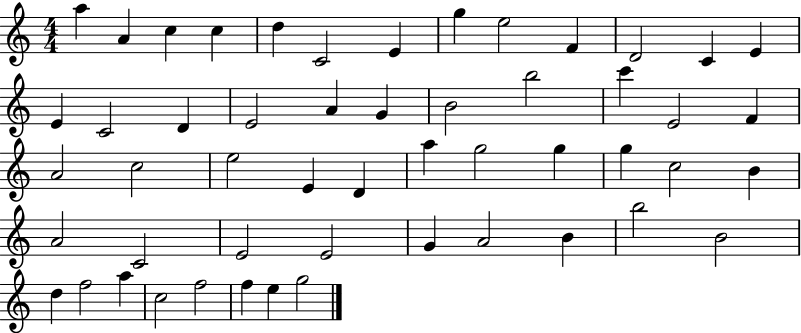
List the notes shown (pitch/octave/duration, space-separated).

A5/q A4/q C5/q C5/q D5/q C4/h E4/q G5/q E5/h F4/q D4/h C4/q E4/q E4/q C4/h D4/q E4/h A4/q G4/q B4/h B5/h C6/q E4/h F4/q A4/h C5/h E5/h E4/q D4/q A5/q G5/h G5/q G5/q C5/h B4/q A4/h C4/h E4/h E4/h G4/q A4/h B4/q B5/h B4/h D5/q F5/h A5/q C5/h F5/h F5/q E5/q G5/h